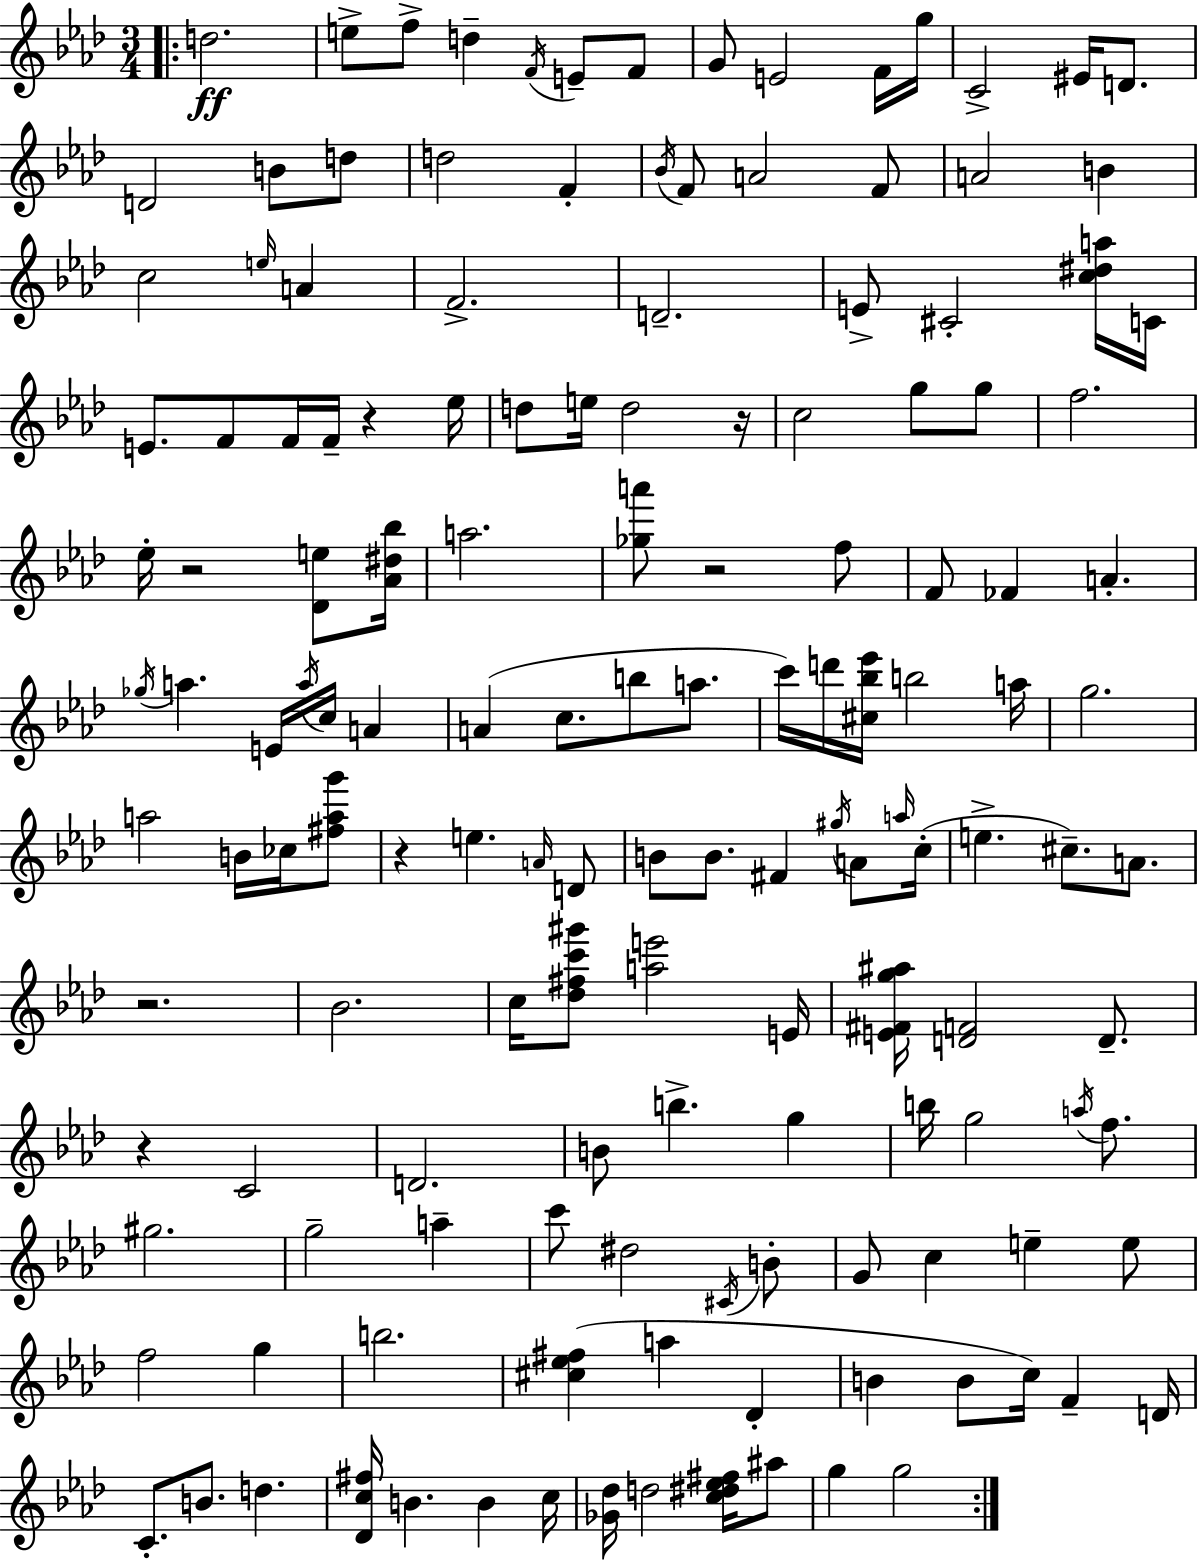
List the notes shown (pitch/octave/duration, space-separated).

D5/h. E5/e F5/e D5/q {F4/s} E4/e F4/e G4/e E4/h F4/s G5/s C4/h E#4/s D4/e. D4/h B4/e D5/e D5/h F4/q {Bb4/s} F4/e A4/h F4/e A4/h B4/q C5/h {E5/s} A4/q F4/h. D4/h. E4/e C#4/h [C5,D#5,A5]/s C4/s E4/e. F4/e F4/s F4/s R/q Eb5/s D5/e E5/s D5/h R/s C5/h G5/e G5/e F5/h. Eb5/s R/h [Db4,E5]/e [Ab4,D#5,Bb5]/s A5/h. [Gb5,A6]/e R/h F5/e F4/e Fb4/q A4/q. {Gb5/s} A5/q. E4/s {A5/s} C5/s A4/q A4/q C5/e. B5/e A5/e. C6/s D6/s [C#5,Bb5,Eb6]/s B5/h A5/s G5/h. A5/h B4/s Cb5/s [F#5,A5,G6]/e R/q E5/q. {A4/s} D4/e B4/e B4/e. F#4/q {G#5/s} A4/e {A5/s} C5/s E5/q. C#5/e. A4/e. R/h. Bb4/h. C5/s [Db5,F#5,C6,G#6]/e [A5,E6]/h E4/s [E4,F#4,G5,A#5]/s [D4,F4]/h D4/e. R/q C4/h D4/h. B4/e B5/q. G5/q B5/s G5/h {A5/s} F5/e. G#5/h. G5/h A5/q C6/e D#5/h {C#4/s} B4/e G4/e C5/q E5/q E5/e F5/h G5/q B5/h. [C#5,Eb5,F#5]/q A5/q Db4/q B4/q B4/e C5/s F4/q D4/s C4/e. B4/e. D5/q. [Db4,C5,F#5]/s B4/q. B4/q C5/s [Gb4,Db5]/s D5/h [C5,D#5,Eb5,F#5]/s A#5/e G5/q G5/h